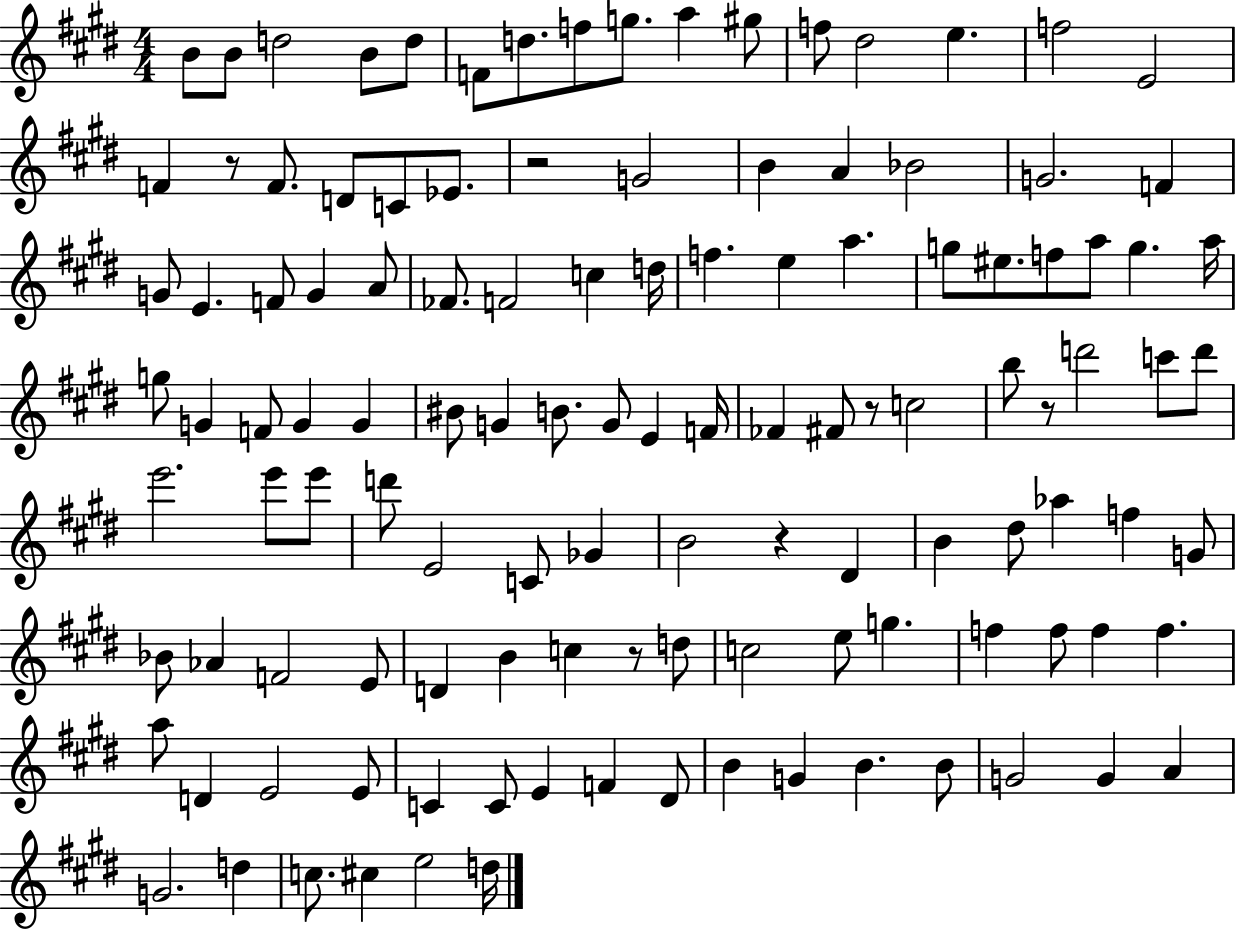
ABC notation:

X:1
T:
M:4/4
L:1/8
K:E
B B =d4 B =d | =F =d3/2 =f =g3/2 a2 ^g | =f d4 e3 | =f4 E4 |
=F2 z =F3/2 =D =C _E3/2 | z4 =G4 | B2 A2 _B4 | =G6 =F2 |
=G E3 =F =G2 A | _F3/2 =F4 =c2 =d/2 | =f3 e2 a3 | =g ^e3/2 =f a =g3 a/2 |
=g =G2 =F =G2 =G2 | ^B =G2 =B3/2 =G E2 =F/2 | _F2 ^F z =c4 | b z =d'4 =c' =d' |
e'6 e' e' | =d' E4 =C _G2 | B4 z2 D2 | B2 d _a2 =f2 =G |
_B _A2 =F4 E | =D2 B2 =c2 z =d | =c4 e =g3 | =f2 =f =f2 =f3 |
a =D2 E4 E | =C2 =C E2 =F2 D | B2 =G2 B3 B | =G4 =G2 A2 |
=G6 =d2 | =c3/2 ^c2 e4 =d/2 |]